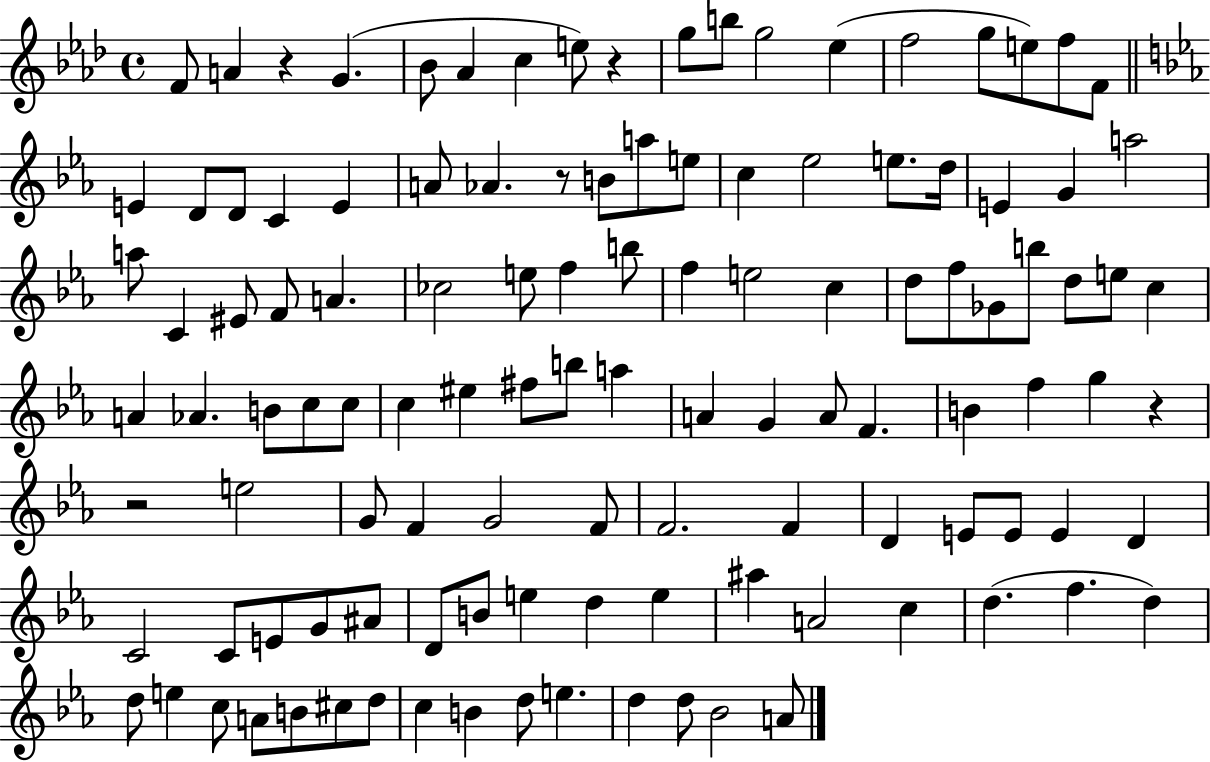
F4/e A4/q R/q G4/q. Bb4/e Ab4/q C5/q E5/e R/q G5/e B5/e G5/h Eb5/q F5/h G5/e E5/e F5/e F4/e E4/q D4/e D4/e C4/q E4/q A4/e Ab4/q. R/e B4/e A5/e E5/e C5/q Eb5/h E5/e. D5/s E4/q G4/q A5/h A5/e C4/q E#4/e F4/e A4/q. Cb5/h E5/e F5/q B5/e F5/q E5/h C5/q D5/e F5/e Gb4/e B5/e D5/e E5/e C5/q A4/q Ab4/q. B4/e C5/e C5/e C5/q E#5/q F#5/e B5/e A5/q A4/q G4/q A4/e F4/q. B4/q F5/q G5/q R/q R/h E5/h G4/e F4/q G4/h F4/e F4/h. F4/q D4/q E4/e E4/e E4/q D4/q C4/h C4/e E4/e G4/e A#4/e D4/e B4/e E5/q D5/q E5/q A#5/q A4/h C5/q D5/q. F5/q. D5/q D5/e E5/q C5/e A4/e B4/e C#5/e D5/e C5/q B4/q D5/e E5/q. D5/q D5/e Bb4/h A4/e